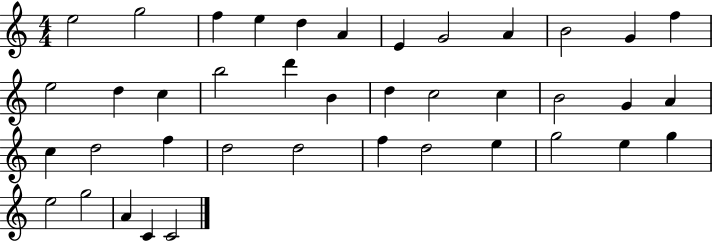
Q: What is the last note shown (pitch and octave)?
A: C4